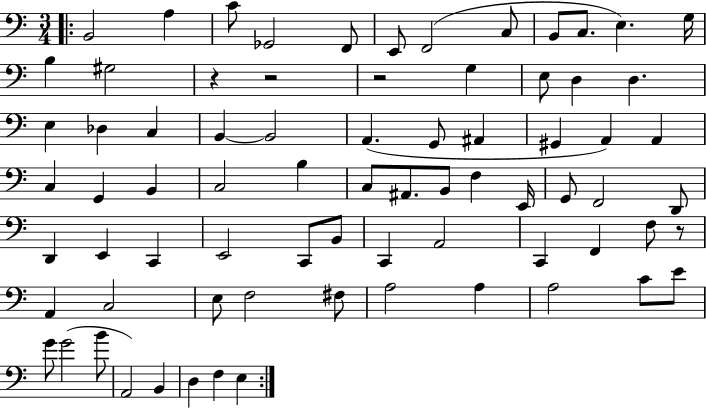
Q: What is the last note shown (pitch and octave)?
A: E3